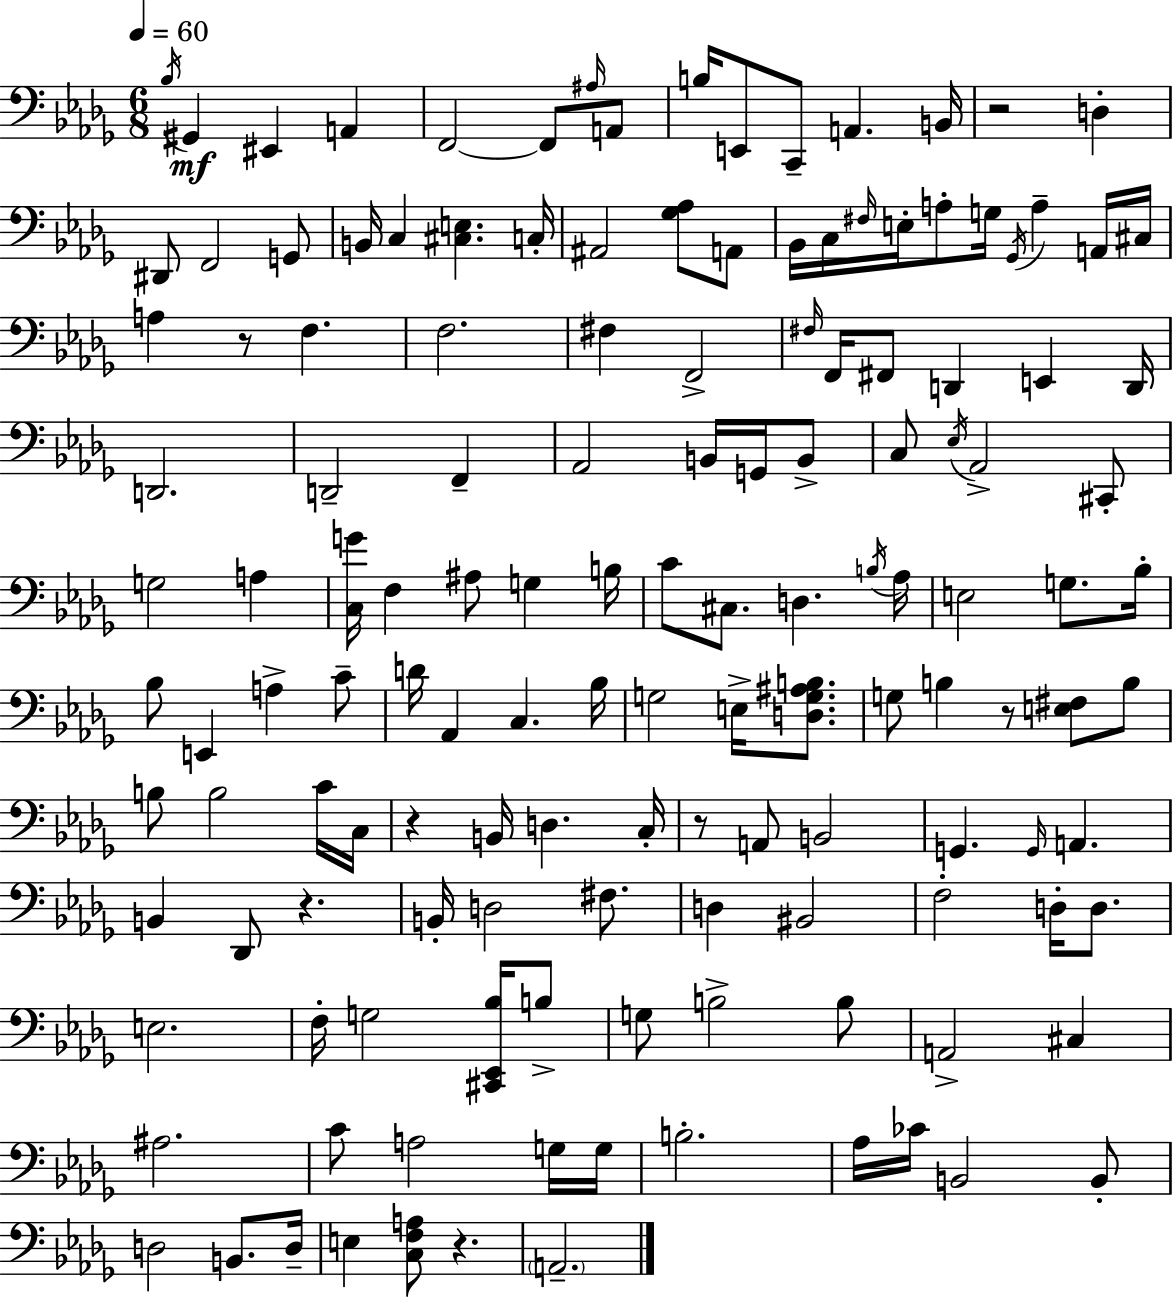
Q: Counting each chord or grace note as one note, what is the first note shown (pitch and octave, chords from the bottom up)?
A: Bb3